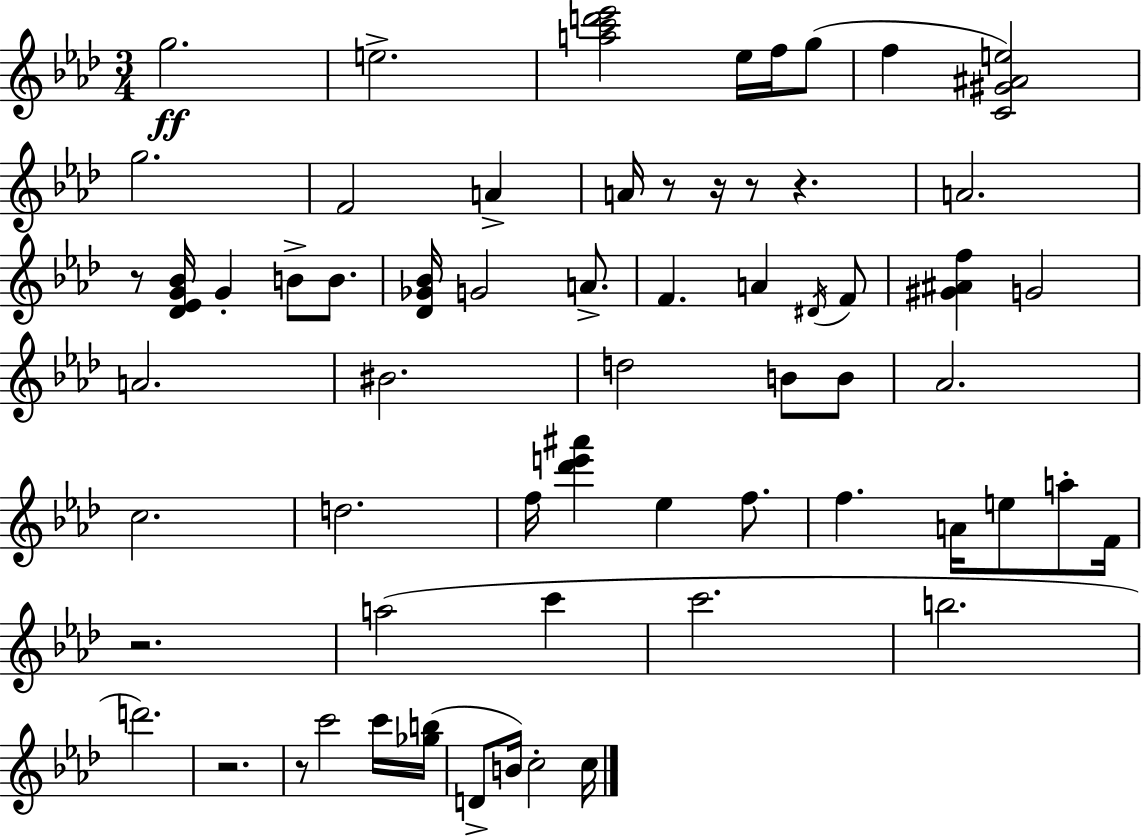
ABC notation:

X:1
T:
M:3/4
L:1/8
K:Ab
!ff!g6 | !accent!=e6 | [=ac'=d'e']4 e/2 f/2 (g | f2 [C^G^A=e]4) |
g6 | F4 !accent!=A2 | =A/2 z z/2 z z3 | =A6 |
z [DEGB]/2 .G2 !accent!=B =B3/2 | [D_GB]/2 =G4 !accent!=A3/2 | F3 =A2 {/^D/2} F | [^G^Af]2 =G4 |
=A6 | ^B6 | =d4 =B =B | A6 |
c6 | =d6 | f/2 [d'=e'^a']2 _e2 f3/2 | f3 =A/2 =e .=a F/2 |
z6 | (=a4 c'2 | c'6 | =b6 |
=d'6) | z6 | z c'4 c'/2 ([_g=b]/2 | !accent!=D =B/2) .c4 c/2 |]